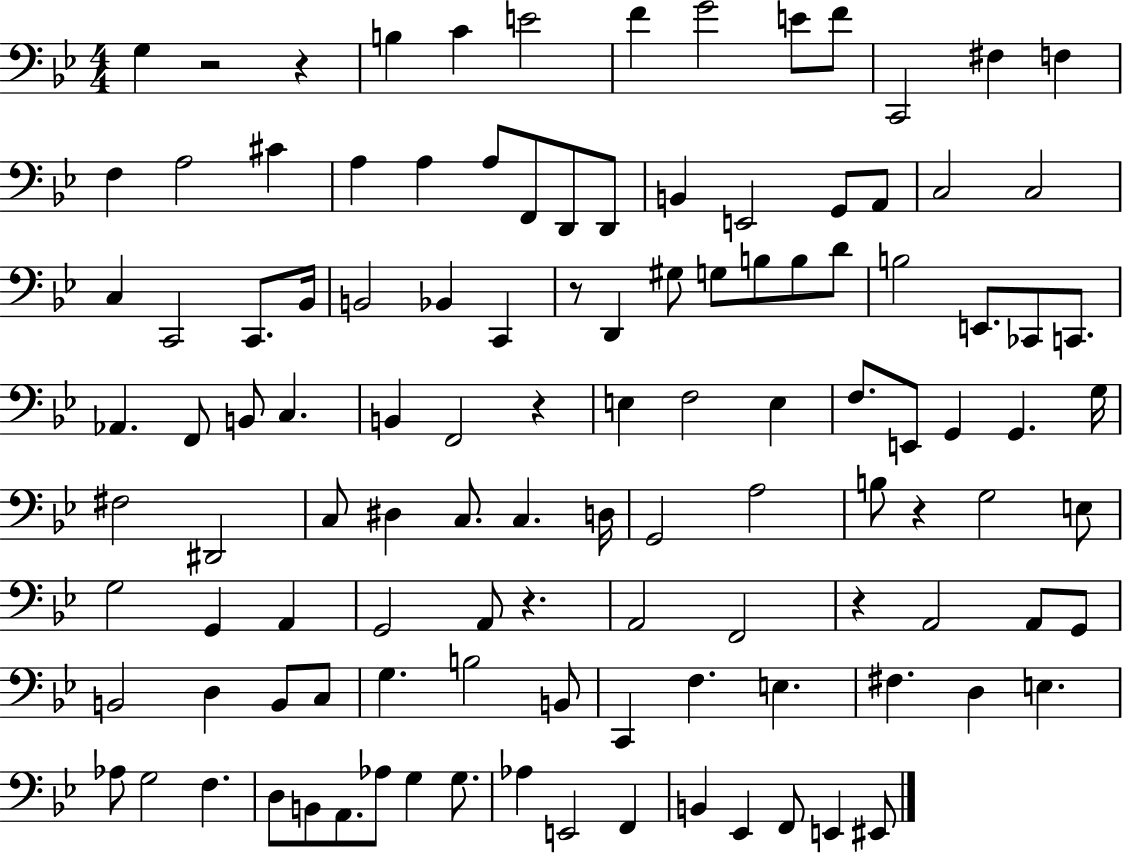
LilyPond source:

{
  \clef bass
  \numericTimeSignature
  \time 4/4
  \key bes \major
  g4 r2 r4 | b4 c'4 e'2 | f'4 g'2 e'8 f'8 | c,2 fis4 f4 | \break f4 a2 cis'4 | a4 a4 a8 f,8 d,8 d,8 | b,4 e,2 g,8 a,8 | c2 c2 | \break c4 c,2 c,8. bes,16 | b,2 bes,4 c,4 | r8 d,4 gis8 g8 b8 b8 d'8 | b2 e,8. ces,8 c,8. | \break aes,4. f,8 b,8 c4. | b,4 f,2 r4 | e4 f2 e4 | f8. e,8 g,4 g,4. g16 | \break fis2 dis,2 | c8 dis4 c8. c4. d16 | g,2 a2 | b8 r4 g2 e8 | \break g2 g,4 a,4 | g,2 a,8 r4. | a,2 f,2 | r4 a,2 a,8 g,8 | \break b,2 d4 b,8 c8 | g4. b2 b,8 | c,4 f4. e4. | fis4. d4 e4. | \break aes8 g2 f4. | d8 b,8 a,8. aes8 g4 g8. | aes4 e,2 f,4 | b,4 ees,4 f,8 e,4 eis,8 | \break \bar "|."
}